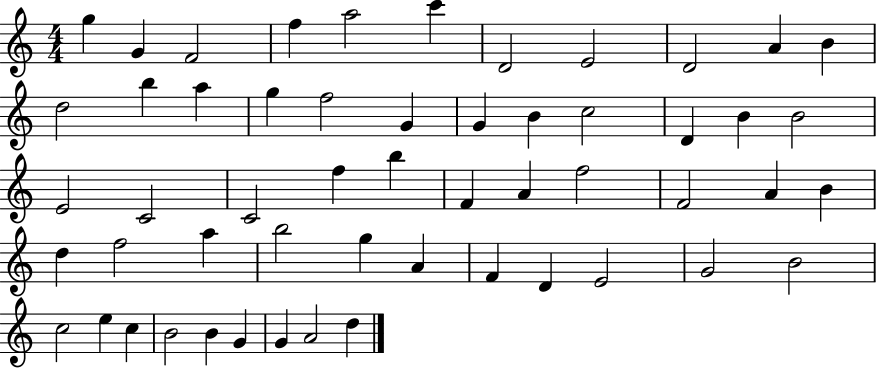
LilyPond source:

{
  \clef treble
  \numericTimeSignature
  \time 4/4
  \key c \major
  g''4 g'4 f'2 | f''4 a''2 c'''4 | d'2 e'2 | d'2 a'4 b'4 | \break d''2 b''4 a''4 | g''4 f''2 g'4 | g'4 b'4 c''2 | d'4 b'4 b'2 | \break e'2 c'2 | c'2 f''4 b''4 | f'4 a'4 f''2 | f'2 a'4 b'4 | \break d''4 f''2 a''4 | b''2 g''4 a'4 | f'4 d'4 e'2 | g'2 b'2 | \break c''2 e''4 c''4 | b'2 b'4 g'4 | g'4 a'2 d''4 | \bar "|."
}